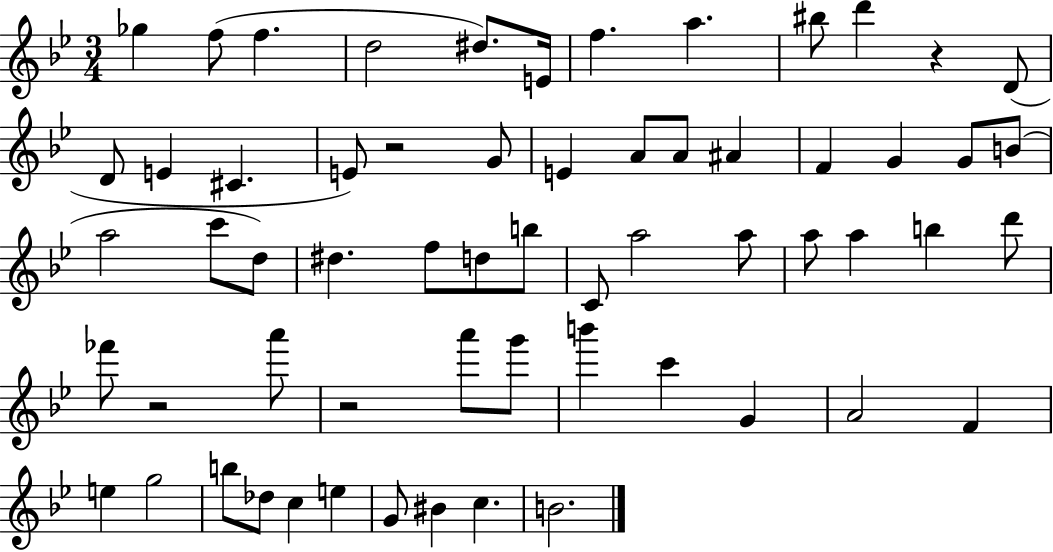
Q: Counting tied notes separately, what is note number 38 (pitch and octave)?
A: D6